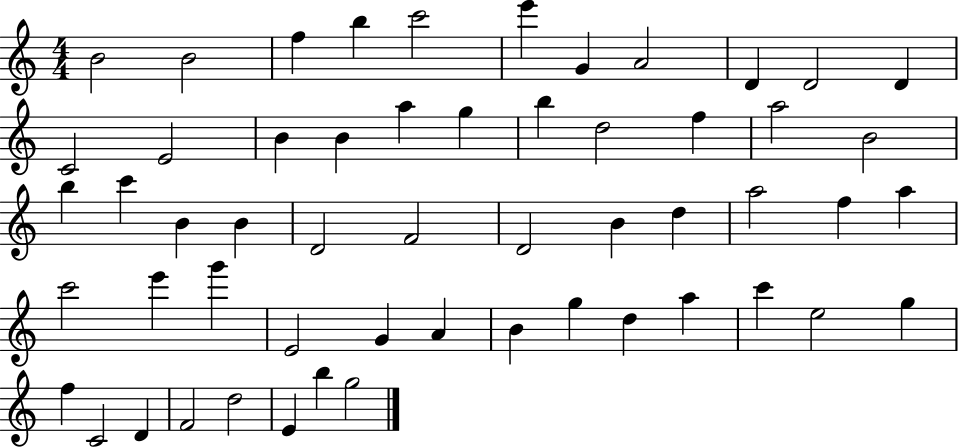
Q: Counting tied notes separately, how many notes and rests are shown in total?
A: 55